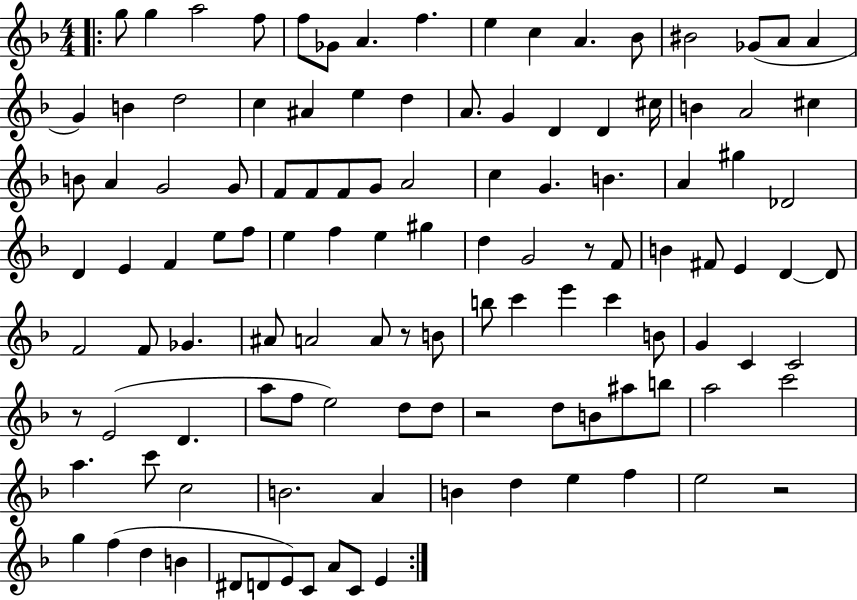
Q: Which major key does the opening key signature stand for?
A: F major